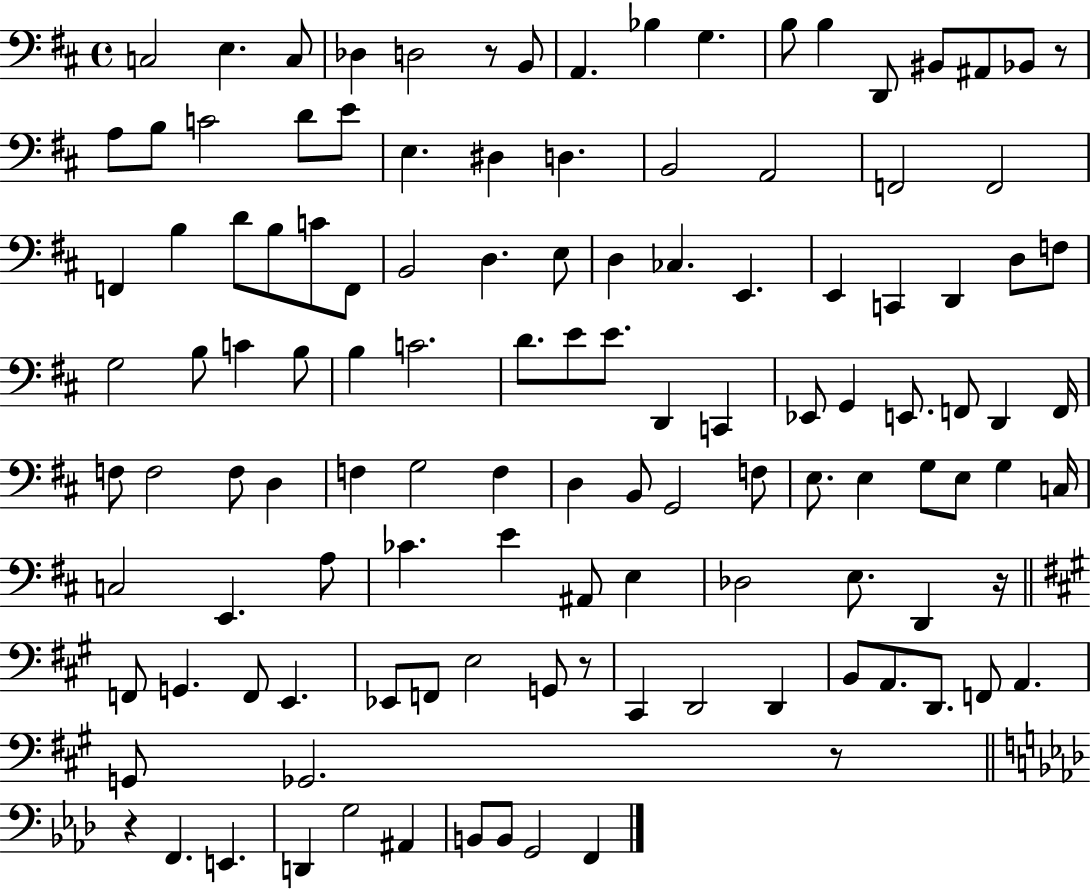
C3/h E3/q. C3/e Db3/q D3/h R/e B2/e A2/q. Bb3/q G3/q. B3/e B3/q D2/e B#2/e A#2/e Bb2/e R/e A3/e B3/e C4/h D4/e E4/e E3/q. D#3/q D3/q. B2/h A2/h F2/h F2/h F2/q B3/q D4/e B3/e C4/e F2/e B2/h D3/q. E3/e D3/q Cb3/q. E2/q. E2/q C2/q D2/q D3/e F3/e G3/h B3/e C4/q B3/e B3/q C4/h. D4/e. E4/e E4/e. D2/q C2/q Eb2/e G2/q E2/e. F2/e D2/q F2/s F3/e F3/h F3/e D3/q F3/q G3/h F3/q D3/q B2/e G2/h F3/e E3/e. E3/q G3/e E3/e G3/q C3/s C3/h E2/q. A3/e Cb4/q. E4/q A#2/e E3/q Db3/h E3/e. D2/q R/s F2/e G2/q. F2/e E2/q. Eb2/e F2/e E3/h G2/e R/e C#2/q D2/h D2/q B2/e A2/e. D2/e. F2/e A2/q. G2/e Gb2/h. R/e R/q F2/q. E2/q. D2/q G3/h A#2/q B2/e B2/e G2/h F2/q